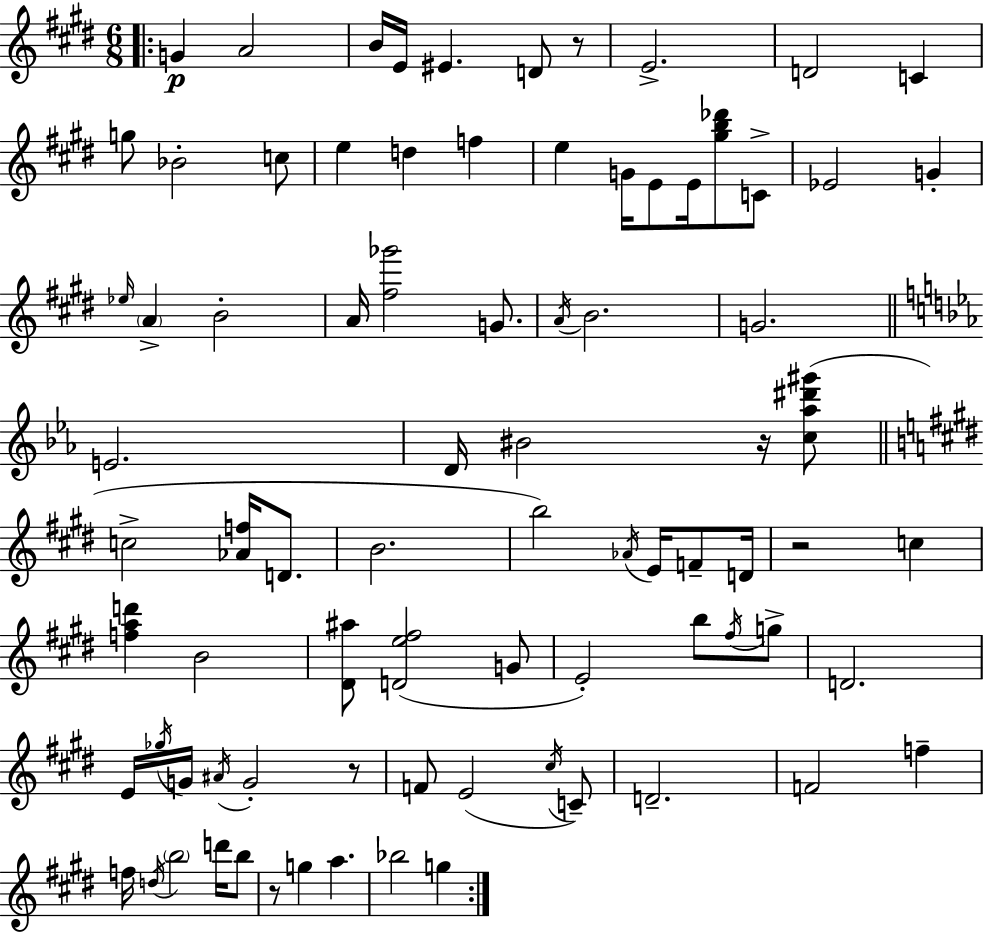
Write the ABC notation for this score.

X:1
T:
M:6/8
L:1/8
K:E
|: !p!=G2 A4 | B/2 E/2 ^E3 =D z | !accent!E6 | =D4 =C2 |
=g ._B4 =c | e2 =d2 =f2 | e2 =G/2 E E/2 [^gb_d'] !accent!=C | _E4 .=G2 |
{_e/2} !accent!A2 .B4 | A/2 [f_g']4 =G3/2 | {/A/2} B6 | =G6 ||
K:Eb
=E6 | D/2 ^B4 z/2 ([ca^d'^g'] ||
K:E
!accent!=c4 [_A=f]/2 =D3/2 | B6 | b4) {/_A/2} E/2 !tenuto!=F =D/2 | z4 =c2 |
[=fa=d']2 B4 | [D^a] ([=Def]4 =G | .E4) b {/f/2} !accent!=g | =D6 |
E/2 {/_g/2} =G/2 {/^A/2} .=G4 z | =F (E4 {/c/2} !tenuto!=C) | !tenuto!=D6 | =F4 !tenuto!=f2 |
=f/2 {/=d/2} b4 =d'/2 b | z =g2 a3 | _b4 =g2 :|